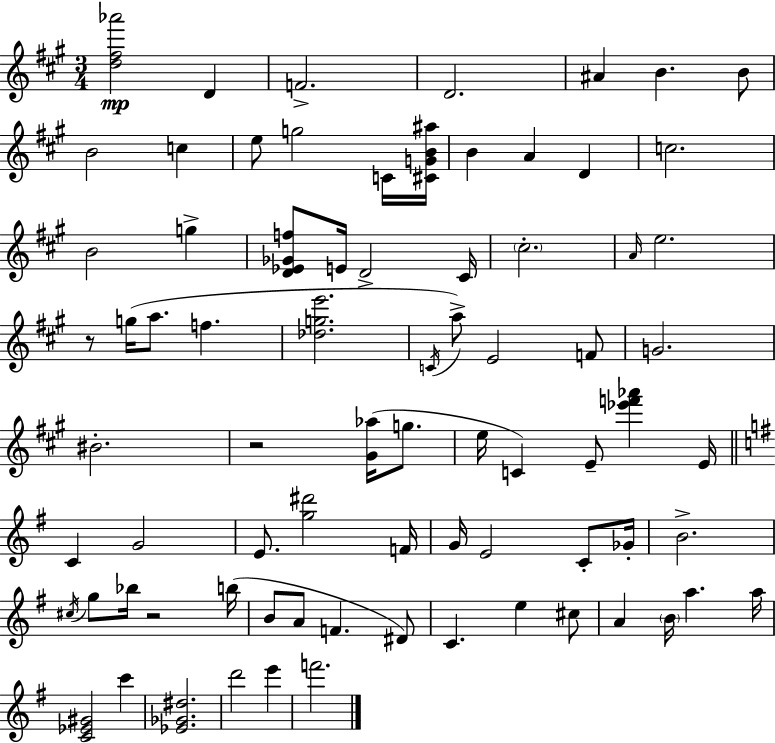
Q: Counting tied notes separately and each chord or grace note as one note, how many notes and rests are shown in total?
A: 77